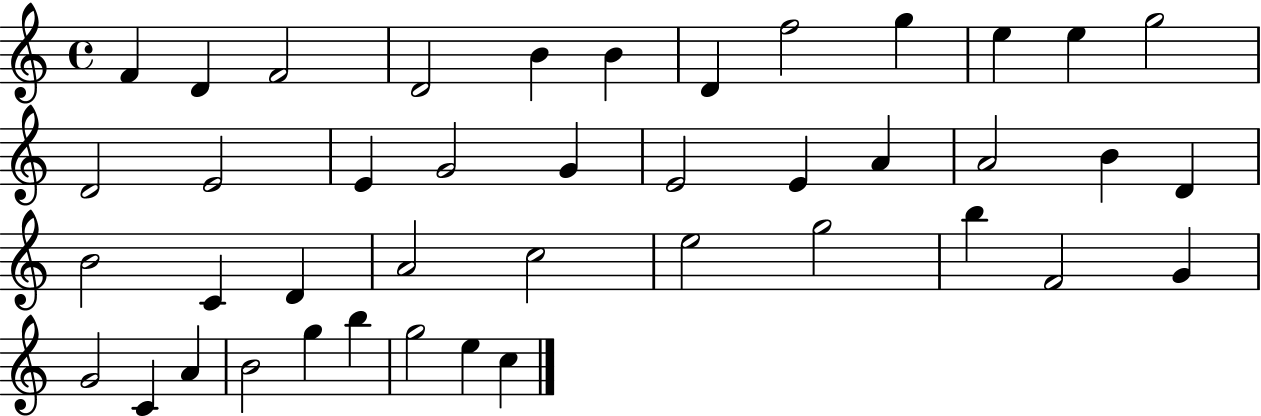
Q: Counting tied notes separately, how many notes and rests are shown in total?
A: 42